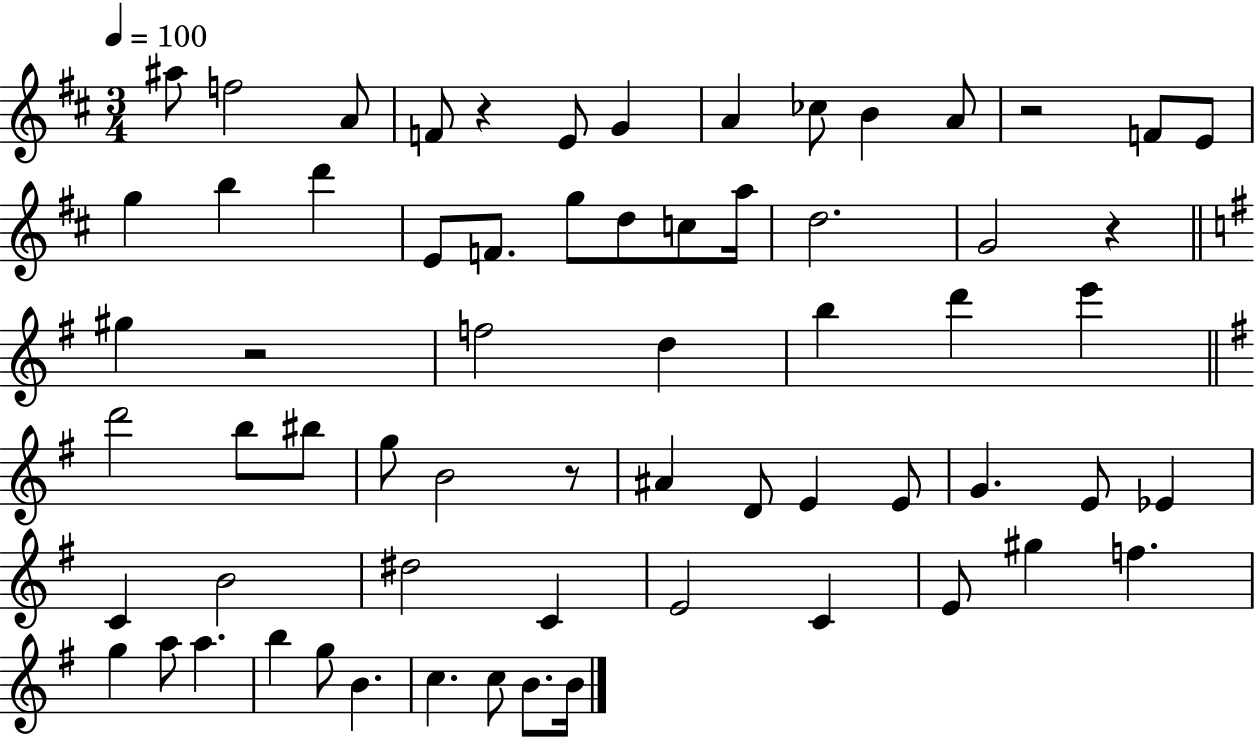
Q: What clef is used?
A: treble